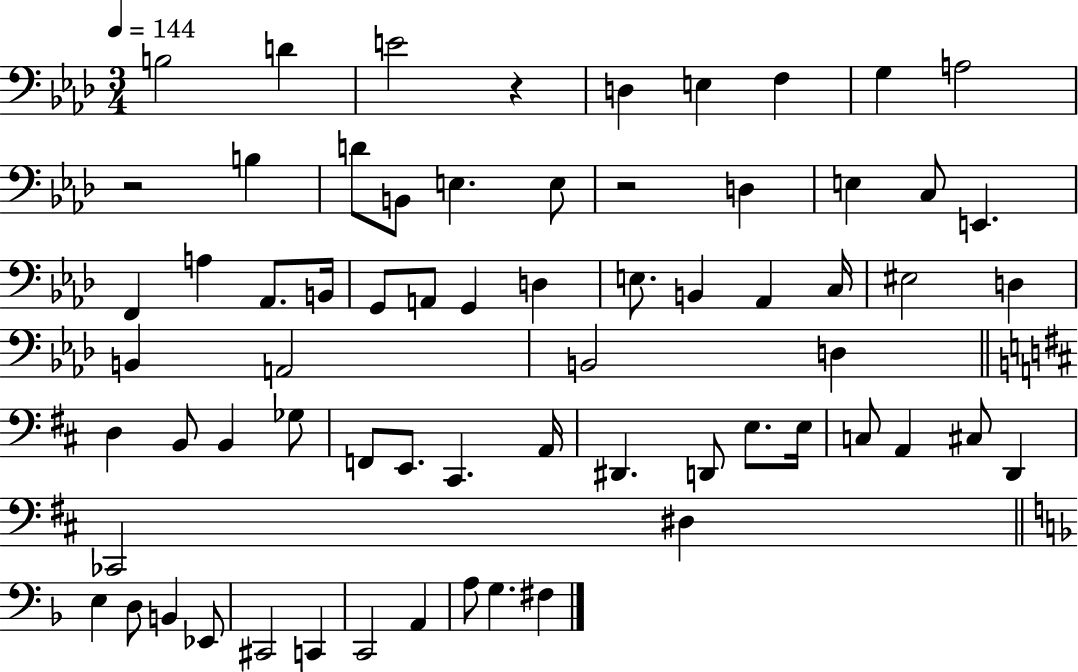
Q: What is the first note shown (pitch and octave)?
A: B3